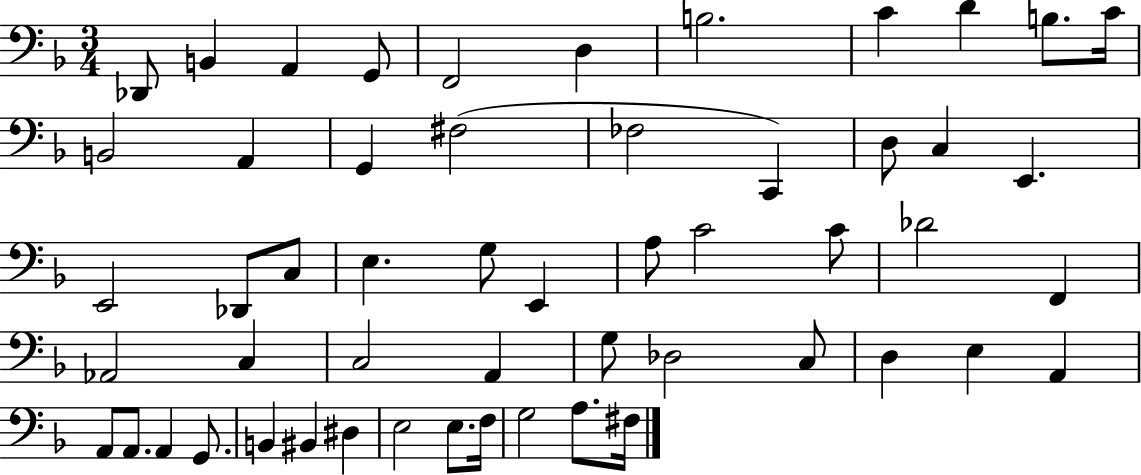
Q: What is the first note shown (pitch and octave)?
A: Db2